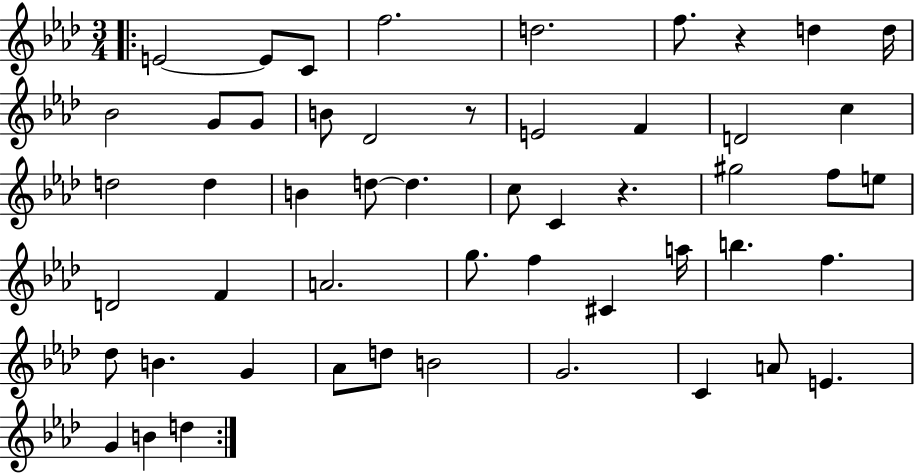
{
  \clef treble
  \numericTimeSignature
  \time 3/4
  \key aes \major
  \repeat volta 2 { \bar ".|:" e'2~ e'8 c'8 | f''2. | d''2. | f''8. r4 d''4 d''16 | \break bes'2 g'8 g'8 | b'8 des'2 r8 | e'2 f'4 | d'2 c''4 | \break d''2 d''4 | b'4 d''8~ d''4. | c''8 c'4 r4. | gis''2 f''8 e''8 | \break d'2 f'4 | a'2. | g''8. f''4 cis'4 a''16 | b''4. f''4. | \break des''8 b'4. g'4 | aes'8 d''8 b'2 | g'2. | c'4 a'8 e'4. | \break g'4 b'4 d''4 | }
}